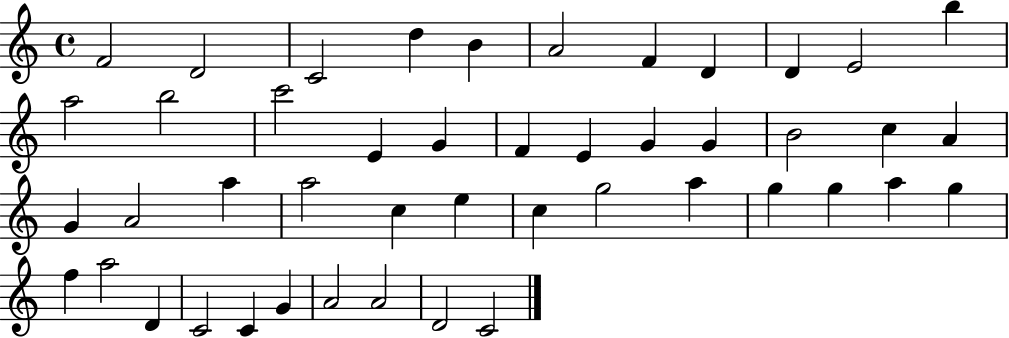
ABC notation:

X:1
T:
M:C
L:1/8
K:C
F4 D4 | C4 d2 B2 | A4 F2 D2 | D2 E4 b2 |
a4 b4 | c'4 E2 G2 | F2 E2 G2 G2 | B4 c2 A2 |
G2 A4 a2 | a4 c2 e2 | c2 g4 a2 | g2 g2 a2 g2 |
f2 a4 D2 | C4 C2 G2 | A4 A4 | D4 C4 |]